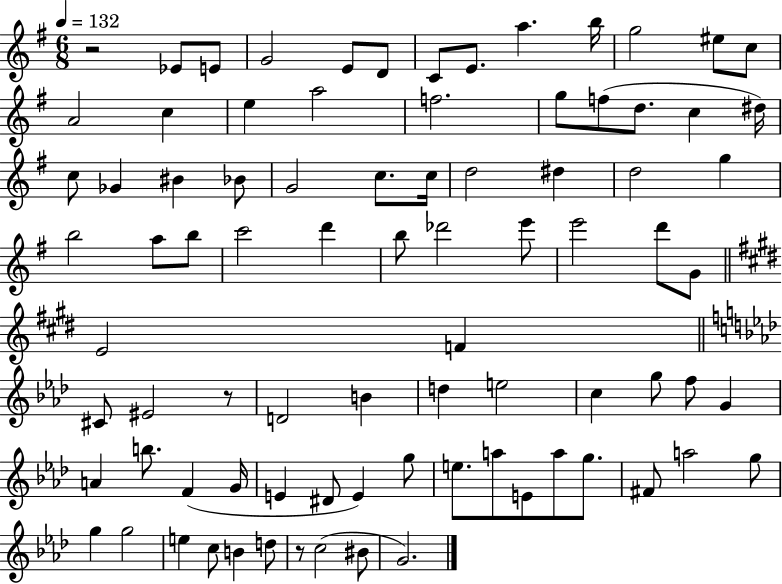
R/h Eb4/e E4/e G4/h E4/e D4/e C4/e E4/e. A5/q. B5/s G5/h E#5/e C5/e A4/h C5/q E5/q A5/h F5/h. G5/e F5/e D5/e. C5/q D#5/s C5/e Gb4/q B#4/q Bb4/e G4/h C5/e. C5/s D5/h D#5/q D5/h G5/q B5/h A5/e B5/e C6/h D6/q B5/e Db6/h E6/e E6/h D6/e G4/e E4/h F4/q C#4/e E#4/h R/e D4/h B4/q D5/q E5/h C5/q G5/e F5/e G4/q A4/q B5/e. F4/q G4/s E4/q D#4/e E4/q G5/e E5/e. A5/e E4/e A5/e G5/e. F#4/e A5/h G5/e G5/q G5/h E5/q C5/e B4/q D5/e R/e C5/h B#4/e G4/h.